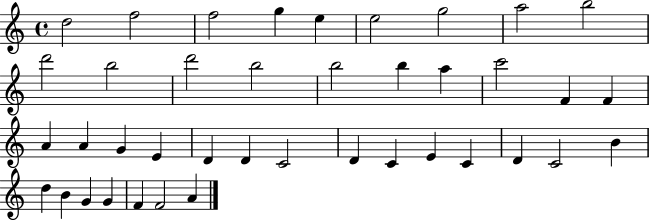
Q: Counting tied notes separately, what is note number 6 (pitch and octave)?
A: E5